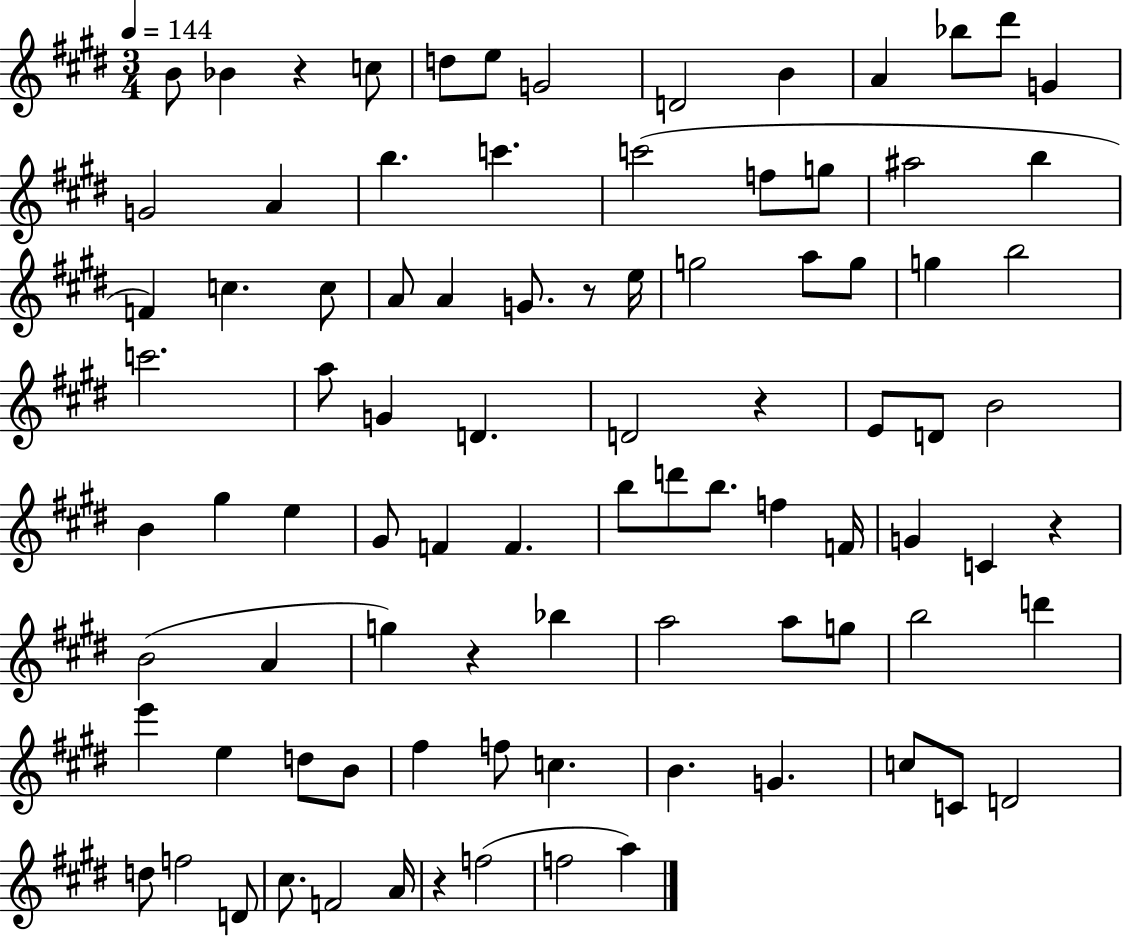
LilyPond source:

{
  \clef treble
  \numericTimeSignature
  \time 3/4
  \key e \major
  \tempo 4 = 144
  b'8 bes'4 r4 c''8 | d''8 e''8 g'2 | d'2 b'4 | a'4 bes''8 dis'''8 g'4 | \break g'2 a'4 | b''4. c'''4. | c'''2( f''8 g''8 | ais''2 b''4 | \break f'4) c''4. c''8 | a'8 a'4 g'8. r8 e''16 | g''2 a''8 g''8 | g''4 b''2 | \break c'''2. | a''8 g'4 d'4. | d'2 r4 | e'8 d'8 b'2 | \break b'4 gis''4 e''4 | gis'8 f'4 f'4. | b''8 d'''8 b''8. f''4 f'16 | g'4 c'4 r4 | \break b'2( a'4 | g''4) r4 bes''4 | a''2 a''8 g''8 | b''2 d'''4 | \break e'''4 e''4 d''8 b'8 | fis''4 f''8 c''4. | b'4. g'4. | c''8 c'8 d'2 | \break d''8 f''2 d'8 | cis''8. f'2 a'16 | r4 f''2( | f''2 a''4) | \break \bar "|."
}